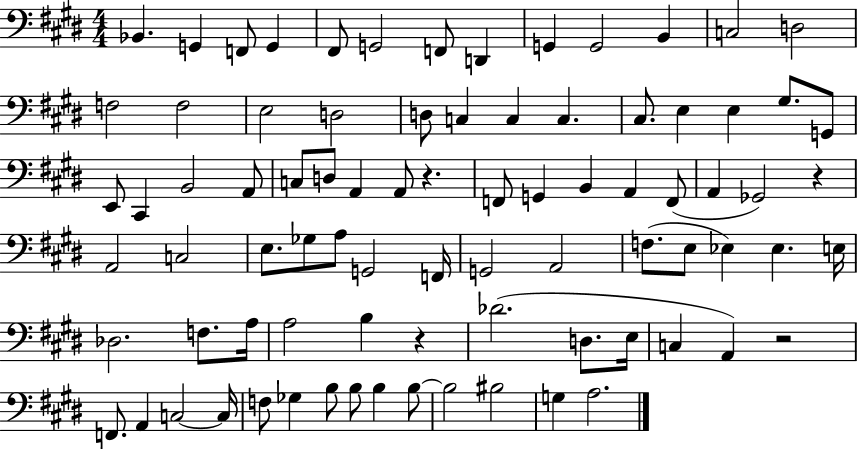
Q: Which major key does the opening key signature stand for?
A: E major